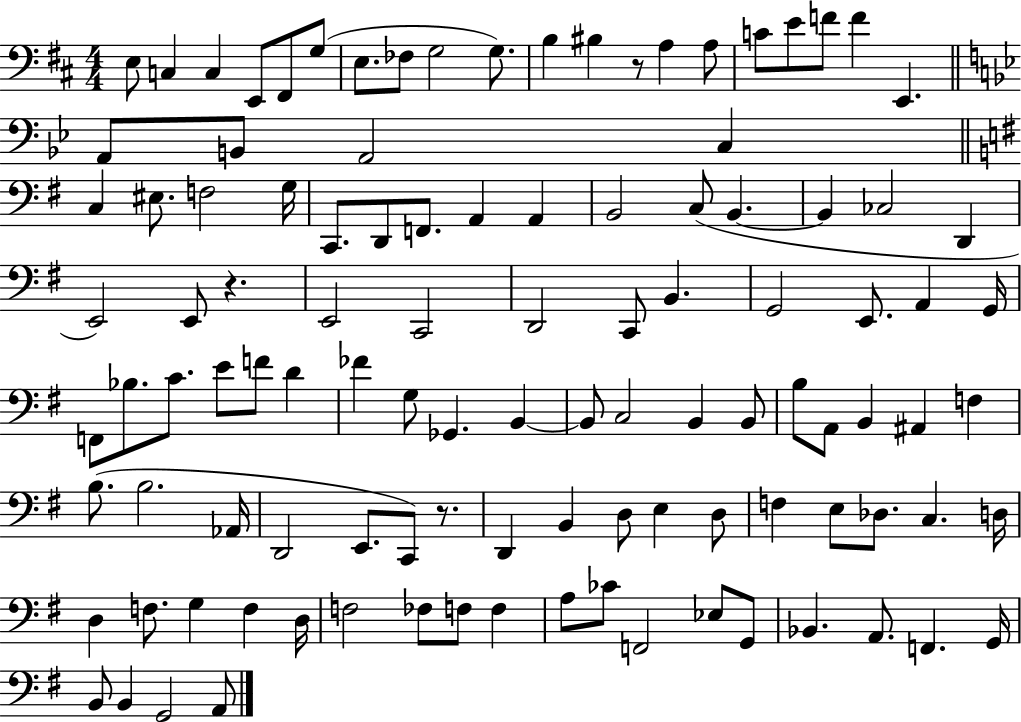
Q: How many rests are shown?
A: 3